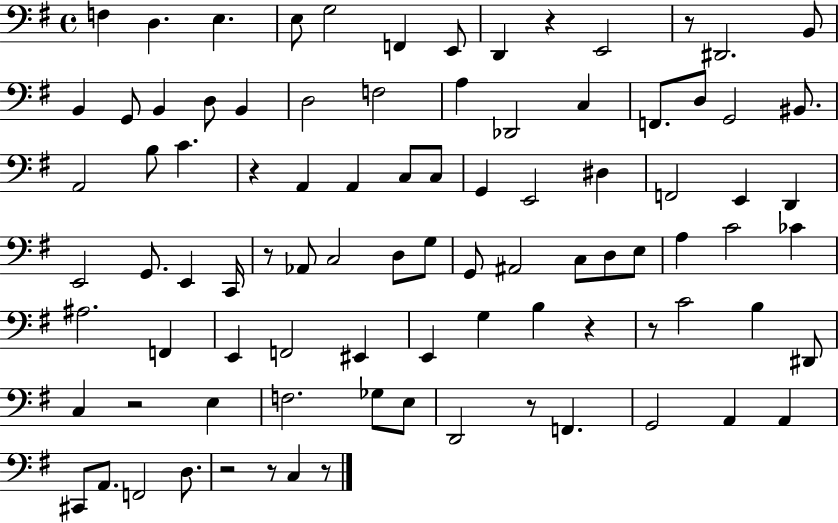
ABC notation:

X:1
T:
M:C
L:1/8
K:G clef=bass
=F,2 D,3 E,3 | E, G,4 =F,,2 E,, | D,,2 z2 E,,4 | z ^D,,6 B,, |
B,,2 G,, B,,2 D, B,,2 | D,4 =F,4 | A,2 _D,,4 C,2 | =F,,3/2 D, G,,4 ^B,,3/2 |
A,,4 B, C3 | z2 A,,2 A,,2 C, C, | G,,2 E,,4 ^D,2 | =F,,4 E,,2 D,,2 |
E,,4 G,,3/2 E,,2 C,,/2 | z _A,, C,4 D, G, | G,, ^A,,4 C, D, E, | A,2 C4 _C2 |
^A,6 =F,,2 | E,,2 =F,,4 ^E,,2 | E,,2 G,2 B,2 z2 | z C4 B,2 ^D,, |
C,2 z4 E,2 | =F,6 _G, E, | D,,4 z =F,,3 | G,,4 A,,2 A,,2 |
^C,, A,,3/2 =F,,4 D,3/2 | z4 z C,2 z |]